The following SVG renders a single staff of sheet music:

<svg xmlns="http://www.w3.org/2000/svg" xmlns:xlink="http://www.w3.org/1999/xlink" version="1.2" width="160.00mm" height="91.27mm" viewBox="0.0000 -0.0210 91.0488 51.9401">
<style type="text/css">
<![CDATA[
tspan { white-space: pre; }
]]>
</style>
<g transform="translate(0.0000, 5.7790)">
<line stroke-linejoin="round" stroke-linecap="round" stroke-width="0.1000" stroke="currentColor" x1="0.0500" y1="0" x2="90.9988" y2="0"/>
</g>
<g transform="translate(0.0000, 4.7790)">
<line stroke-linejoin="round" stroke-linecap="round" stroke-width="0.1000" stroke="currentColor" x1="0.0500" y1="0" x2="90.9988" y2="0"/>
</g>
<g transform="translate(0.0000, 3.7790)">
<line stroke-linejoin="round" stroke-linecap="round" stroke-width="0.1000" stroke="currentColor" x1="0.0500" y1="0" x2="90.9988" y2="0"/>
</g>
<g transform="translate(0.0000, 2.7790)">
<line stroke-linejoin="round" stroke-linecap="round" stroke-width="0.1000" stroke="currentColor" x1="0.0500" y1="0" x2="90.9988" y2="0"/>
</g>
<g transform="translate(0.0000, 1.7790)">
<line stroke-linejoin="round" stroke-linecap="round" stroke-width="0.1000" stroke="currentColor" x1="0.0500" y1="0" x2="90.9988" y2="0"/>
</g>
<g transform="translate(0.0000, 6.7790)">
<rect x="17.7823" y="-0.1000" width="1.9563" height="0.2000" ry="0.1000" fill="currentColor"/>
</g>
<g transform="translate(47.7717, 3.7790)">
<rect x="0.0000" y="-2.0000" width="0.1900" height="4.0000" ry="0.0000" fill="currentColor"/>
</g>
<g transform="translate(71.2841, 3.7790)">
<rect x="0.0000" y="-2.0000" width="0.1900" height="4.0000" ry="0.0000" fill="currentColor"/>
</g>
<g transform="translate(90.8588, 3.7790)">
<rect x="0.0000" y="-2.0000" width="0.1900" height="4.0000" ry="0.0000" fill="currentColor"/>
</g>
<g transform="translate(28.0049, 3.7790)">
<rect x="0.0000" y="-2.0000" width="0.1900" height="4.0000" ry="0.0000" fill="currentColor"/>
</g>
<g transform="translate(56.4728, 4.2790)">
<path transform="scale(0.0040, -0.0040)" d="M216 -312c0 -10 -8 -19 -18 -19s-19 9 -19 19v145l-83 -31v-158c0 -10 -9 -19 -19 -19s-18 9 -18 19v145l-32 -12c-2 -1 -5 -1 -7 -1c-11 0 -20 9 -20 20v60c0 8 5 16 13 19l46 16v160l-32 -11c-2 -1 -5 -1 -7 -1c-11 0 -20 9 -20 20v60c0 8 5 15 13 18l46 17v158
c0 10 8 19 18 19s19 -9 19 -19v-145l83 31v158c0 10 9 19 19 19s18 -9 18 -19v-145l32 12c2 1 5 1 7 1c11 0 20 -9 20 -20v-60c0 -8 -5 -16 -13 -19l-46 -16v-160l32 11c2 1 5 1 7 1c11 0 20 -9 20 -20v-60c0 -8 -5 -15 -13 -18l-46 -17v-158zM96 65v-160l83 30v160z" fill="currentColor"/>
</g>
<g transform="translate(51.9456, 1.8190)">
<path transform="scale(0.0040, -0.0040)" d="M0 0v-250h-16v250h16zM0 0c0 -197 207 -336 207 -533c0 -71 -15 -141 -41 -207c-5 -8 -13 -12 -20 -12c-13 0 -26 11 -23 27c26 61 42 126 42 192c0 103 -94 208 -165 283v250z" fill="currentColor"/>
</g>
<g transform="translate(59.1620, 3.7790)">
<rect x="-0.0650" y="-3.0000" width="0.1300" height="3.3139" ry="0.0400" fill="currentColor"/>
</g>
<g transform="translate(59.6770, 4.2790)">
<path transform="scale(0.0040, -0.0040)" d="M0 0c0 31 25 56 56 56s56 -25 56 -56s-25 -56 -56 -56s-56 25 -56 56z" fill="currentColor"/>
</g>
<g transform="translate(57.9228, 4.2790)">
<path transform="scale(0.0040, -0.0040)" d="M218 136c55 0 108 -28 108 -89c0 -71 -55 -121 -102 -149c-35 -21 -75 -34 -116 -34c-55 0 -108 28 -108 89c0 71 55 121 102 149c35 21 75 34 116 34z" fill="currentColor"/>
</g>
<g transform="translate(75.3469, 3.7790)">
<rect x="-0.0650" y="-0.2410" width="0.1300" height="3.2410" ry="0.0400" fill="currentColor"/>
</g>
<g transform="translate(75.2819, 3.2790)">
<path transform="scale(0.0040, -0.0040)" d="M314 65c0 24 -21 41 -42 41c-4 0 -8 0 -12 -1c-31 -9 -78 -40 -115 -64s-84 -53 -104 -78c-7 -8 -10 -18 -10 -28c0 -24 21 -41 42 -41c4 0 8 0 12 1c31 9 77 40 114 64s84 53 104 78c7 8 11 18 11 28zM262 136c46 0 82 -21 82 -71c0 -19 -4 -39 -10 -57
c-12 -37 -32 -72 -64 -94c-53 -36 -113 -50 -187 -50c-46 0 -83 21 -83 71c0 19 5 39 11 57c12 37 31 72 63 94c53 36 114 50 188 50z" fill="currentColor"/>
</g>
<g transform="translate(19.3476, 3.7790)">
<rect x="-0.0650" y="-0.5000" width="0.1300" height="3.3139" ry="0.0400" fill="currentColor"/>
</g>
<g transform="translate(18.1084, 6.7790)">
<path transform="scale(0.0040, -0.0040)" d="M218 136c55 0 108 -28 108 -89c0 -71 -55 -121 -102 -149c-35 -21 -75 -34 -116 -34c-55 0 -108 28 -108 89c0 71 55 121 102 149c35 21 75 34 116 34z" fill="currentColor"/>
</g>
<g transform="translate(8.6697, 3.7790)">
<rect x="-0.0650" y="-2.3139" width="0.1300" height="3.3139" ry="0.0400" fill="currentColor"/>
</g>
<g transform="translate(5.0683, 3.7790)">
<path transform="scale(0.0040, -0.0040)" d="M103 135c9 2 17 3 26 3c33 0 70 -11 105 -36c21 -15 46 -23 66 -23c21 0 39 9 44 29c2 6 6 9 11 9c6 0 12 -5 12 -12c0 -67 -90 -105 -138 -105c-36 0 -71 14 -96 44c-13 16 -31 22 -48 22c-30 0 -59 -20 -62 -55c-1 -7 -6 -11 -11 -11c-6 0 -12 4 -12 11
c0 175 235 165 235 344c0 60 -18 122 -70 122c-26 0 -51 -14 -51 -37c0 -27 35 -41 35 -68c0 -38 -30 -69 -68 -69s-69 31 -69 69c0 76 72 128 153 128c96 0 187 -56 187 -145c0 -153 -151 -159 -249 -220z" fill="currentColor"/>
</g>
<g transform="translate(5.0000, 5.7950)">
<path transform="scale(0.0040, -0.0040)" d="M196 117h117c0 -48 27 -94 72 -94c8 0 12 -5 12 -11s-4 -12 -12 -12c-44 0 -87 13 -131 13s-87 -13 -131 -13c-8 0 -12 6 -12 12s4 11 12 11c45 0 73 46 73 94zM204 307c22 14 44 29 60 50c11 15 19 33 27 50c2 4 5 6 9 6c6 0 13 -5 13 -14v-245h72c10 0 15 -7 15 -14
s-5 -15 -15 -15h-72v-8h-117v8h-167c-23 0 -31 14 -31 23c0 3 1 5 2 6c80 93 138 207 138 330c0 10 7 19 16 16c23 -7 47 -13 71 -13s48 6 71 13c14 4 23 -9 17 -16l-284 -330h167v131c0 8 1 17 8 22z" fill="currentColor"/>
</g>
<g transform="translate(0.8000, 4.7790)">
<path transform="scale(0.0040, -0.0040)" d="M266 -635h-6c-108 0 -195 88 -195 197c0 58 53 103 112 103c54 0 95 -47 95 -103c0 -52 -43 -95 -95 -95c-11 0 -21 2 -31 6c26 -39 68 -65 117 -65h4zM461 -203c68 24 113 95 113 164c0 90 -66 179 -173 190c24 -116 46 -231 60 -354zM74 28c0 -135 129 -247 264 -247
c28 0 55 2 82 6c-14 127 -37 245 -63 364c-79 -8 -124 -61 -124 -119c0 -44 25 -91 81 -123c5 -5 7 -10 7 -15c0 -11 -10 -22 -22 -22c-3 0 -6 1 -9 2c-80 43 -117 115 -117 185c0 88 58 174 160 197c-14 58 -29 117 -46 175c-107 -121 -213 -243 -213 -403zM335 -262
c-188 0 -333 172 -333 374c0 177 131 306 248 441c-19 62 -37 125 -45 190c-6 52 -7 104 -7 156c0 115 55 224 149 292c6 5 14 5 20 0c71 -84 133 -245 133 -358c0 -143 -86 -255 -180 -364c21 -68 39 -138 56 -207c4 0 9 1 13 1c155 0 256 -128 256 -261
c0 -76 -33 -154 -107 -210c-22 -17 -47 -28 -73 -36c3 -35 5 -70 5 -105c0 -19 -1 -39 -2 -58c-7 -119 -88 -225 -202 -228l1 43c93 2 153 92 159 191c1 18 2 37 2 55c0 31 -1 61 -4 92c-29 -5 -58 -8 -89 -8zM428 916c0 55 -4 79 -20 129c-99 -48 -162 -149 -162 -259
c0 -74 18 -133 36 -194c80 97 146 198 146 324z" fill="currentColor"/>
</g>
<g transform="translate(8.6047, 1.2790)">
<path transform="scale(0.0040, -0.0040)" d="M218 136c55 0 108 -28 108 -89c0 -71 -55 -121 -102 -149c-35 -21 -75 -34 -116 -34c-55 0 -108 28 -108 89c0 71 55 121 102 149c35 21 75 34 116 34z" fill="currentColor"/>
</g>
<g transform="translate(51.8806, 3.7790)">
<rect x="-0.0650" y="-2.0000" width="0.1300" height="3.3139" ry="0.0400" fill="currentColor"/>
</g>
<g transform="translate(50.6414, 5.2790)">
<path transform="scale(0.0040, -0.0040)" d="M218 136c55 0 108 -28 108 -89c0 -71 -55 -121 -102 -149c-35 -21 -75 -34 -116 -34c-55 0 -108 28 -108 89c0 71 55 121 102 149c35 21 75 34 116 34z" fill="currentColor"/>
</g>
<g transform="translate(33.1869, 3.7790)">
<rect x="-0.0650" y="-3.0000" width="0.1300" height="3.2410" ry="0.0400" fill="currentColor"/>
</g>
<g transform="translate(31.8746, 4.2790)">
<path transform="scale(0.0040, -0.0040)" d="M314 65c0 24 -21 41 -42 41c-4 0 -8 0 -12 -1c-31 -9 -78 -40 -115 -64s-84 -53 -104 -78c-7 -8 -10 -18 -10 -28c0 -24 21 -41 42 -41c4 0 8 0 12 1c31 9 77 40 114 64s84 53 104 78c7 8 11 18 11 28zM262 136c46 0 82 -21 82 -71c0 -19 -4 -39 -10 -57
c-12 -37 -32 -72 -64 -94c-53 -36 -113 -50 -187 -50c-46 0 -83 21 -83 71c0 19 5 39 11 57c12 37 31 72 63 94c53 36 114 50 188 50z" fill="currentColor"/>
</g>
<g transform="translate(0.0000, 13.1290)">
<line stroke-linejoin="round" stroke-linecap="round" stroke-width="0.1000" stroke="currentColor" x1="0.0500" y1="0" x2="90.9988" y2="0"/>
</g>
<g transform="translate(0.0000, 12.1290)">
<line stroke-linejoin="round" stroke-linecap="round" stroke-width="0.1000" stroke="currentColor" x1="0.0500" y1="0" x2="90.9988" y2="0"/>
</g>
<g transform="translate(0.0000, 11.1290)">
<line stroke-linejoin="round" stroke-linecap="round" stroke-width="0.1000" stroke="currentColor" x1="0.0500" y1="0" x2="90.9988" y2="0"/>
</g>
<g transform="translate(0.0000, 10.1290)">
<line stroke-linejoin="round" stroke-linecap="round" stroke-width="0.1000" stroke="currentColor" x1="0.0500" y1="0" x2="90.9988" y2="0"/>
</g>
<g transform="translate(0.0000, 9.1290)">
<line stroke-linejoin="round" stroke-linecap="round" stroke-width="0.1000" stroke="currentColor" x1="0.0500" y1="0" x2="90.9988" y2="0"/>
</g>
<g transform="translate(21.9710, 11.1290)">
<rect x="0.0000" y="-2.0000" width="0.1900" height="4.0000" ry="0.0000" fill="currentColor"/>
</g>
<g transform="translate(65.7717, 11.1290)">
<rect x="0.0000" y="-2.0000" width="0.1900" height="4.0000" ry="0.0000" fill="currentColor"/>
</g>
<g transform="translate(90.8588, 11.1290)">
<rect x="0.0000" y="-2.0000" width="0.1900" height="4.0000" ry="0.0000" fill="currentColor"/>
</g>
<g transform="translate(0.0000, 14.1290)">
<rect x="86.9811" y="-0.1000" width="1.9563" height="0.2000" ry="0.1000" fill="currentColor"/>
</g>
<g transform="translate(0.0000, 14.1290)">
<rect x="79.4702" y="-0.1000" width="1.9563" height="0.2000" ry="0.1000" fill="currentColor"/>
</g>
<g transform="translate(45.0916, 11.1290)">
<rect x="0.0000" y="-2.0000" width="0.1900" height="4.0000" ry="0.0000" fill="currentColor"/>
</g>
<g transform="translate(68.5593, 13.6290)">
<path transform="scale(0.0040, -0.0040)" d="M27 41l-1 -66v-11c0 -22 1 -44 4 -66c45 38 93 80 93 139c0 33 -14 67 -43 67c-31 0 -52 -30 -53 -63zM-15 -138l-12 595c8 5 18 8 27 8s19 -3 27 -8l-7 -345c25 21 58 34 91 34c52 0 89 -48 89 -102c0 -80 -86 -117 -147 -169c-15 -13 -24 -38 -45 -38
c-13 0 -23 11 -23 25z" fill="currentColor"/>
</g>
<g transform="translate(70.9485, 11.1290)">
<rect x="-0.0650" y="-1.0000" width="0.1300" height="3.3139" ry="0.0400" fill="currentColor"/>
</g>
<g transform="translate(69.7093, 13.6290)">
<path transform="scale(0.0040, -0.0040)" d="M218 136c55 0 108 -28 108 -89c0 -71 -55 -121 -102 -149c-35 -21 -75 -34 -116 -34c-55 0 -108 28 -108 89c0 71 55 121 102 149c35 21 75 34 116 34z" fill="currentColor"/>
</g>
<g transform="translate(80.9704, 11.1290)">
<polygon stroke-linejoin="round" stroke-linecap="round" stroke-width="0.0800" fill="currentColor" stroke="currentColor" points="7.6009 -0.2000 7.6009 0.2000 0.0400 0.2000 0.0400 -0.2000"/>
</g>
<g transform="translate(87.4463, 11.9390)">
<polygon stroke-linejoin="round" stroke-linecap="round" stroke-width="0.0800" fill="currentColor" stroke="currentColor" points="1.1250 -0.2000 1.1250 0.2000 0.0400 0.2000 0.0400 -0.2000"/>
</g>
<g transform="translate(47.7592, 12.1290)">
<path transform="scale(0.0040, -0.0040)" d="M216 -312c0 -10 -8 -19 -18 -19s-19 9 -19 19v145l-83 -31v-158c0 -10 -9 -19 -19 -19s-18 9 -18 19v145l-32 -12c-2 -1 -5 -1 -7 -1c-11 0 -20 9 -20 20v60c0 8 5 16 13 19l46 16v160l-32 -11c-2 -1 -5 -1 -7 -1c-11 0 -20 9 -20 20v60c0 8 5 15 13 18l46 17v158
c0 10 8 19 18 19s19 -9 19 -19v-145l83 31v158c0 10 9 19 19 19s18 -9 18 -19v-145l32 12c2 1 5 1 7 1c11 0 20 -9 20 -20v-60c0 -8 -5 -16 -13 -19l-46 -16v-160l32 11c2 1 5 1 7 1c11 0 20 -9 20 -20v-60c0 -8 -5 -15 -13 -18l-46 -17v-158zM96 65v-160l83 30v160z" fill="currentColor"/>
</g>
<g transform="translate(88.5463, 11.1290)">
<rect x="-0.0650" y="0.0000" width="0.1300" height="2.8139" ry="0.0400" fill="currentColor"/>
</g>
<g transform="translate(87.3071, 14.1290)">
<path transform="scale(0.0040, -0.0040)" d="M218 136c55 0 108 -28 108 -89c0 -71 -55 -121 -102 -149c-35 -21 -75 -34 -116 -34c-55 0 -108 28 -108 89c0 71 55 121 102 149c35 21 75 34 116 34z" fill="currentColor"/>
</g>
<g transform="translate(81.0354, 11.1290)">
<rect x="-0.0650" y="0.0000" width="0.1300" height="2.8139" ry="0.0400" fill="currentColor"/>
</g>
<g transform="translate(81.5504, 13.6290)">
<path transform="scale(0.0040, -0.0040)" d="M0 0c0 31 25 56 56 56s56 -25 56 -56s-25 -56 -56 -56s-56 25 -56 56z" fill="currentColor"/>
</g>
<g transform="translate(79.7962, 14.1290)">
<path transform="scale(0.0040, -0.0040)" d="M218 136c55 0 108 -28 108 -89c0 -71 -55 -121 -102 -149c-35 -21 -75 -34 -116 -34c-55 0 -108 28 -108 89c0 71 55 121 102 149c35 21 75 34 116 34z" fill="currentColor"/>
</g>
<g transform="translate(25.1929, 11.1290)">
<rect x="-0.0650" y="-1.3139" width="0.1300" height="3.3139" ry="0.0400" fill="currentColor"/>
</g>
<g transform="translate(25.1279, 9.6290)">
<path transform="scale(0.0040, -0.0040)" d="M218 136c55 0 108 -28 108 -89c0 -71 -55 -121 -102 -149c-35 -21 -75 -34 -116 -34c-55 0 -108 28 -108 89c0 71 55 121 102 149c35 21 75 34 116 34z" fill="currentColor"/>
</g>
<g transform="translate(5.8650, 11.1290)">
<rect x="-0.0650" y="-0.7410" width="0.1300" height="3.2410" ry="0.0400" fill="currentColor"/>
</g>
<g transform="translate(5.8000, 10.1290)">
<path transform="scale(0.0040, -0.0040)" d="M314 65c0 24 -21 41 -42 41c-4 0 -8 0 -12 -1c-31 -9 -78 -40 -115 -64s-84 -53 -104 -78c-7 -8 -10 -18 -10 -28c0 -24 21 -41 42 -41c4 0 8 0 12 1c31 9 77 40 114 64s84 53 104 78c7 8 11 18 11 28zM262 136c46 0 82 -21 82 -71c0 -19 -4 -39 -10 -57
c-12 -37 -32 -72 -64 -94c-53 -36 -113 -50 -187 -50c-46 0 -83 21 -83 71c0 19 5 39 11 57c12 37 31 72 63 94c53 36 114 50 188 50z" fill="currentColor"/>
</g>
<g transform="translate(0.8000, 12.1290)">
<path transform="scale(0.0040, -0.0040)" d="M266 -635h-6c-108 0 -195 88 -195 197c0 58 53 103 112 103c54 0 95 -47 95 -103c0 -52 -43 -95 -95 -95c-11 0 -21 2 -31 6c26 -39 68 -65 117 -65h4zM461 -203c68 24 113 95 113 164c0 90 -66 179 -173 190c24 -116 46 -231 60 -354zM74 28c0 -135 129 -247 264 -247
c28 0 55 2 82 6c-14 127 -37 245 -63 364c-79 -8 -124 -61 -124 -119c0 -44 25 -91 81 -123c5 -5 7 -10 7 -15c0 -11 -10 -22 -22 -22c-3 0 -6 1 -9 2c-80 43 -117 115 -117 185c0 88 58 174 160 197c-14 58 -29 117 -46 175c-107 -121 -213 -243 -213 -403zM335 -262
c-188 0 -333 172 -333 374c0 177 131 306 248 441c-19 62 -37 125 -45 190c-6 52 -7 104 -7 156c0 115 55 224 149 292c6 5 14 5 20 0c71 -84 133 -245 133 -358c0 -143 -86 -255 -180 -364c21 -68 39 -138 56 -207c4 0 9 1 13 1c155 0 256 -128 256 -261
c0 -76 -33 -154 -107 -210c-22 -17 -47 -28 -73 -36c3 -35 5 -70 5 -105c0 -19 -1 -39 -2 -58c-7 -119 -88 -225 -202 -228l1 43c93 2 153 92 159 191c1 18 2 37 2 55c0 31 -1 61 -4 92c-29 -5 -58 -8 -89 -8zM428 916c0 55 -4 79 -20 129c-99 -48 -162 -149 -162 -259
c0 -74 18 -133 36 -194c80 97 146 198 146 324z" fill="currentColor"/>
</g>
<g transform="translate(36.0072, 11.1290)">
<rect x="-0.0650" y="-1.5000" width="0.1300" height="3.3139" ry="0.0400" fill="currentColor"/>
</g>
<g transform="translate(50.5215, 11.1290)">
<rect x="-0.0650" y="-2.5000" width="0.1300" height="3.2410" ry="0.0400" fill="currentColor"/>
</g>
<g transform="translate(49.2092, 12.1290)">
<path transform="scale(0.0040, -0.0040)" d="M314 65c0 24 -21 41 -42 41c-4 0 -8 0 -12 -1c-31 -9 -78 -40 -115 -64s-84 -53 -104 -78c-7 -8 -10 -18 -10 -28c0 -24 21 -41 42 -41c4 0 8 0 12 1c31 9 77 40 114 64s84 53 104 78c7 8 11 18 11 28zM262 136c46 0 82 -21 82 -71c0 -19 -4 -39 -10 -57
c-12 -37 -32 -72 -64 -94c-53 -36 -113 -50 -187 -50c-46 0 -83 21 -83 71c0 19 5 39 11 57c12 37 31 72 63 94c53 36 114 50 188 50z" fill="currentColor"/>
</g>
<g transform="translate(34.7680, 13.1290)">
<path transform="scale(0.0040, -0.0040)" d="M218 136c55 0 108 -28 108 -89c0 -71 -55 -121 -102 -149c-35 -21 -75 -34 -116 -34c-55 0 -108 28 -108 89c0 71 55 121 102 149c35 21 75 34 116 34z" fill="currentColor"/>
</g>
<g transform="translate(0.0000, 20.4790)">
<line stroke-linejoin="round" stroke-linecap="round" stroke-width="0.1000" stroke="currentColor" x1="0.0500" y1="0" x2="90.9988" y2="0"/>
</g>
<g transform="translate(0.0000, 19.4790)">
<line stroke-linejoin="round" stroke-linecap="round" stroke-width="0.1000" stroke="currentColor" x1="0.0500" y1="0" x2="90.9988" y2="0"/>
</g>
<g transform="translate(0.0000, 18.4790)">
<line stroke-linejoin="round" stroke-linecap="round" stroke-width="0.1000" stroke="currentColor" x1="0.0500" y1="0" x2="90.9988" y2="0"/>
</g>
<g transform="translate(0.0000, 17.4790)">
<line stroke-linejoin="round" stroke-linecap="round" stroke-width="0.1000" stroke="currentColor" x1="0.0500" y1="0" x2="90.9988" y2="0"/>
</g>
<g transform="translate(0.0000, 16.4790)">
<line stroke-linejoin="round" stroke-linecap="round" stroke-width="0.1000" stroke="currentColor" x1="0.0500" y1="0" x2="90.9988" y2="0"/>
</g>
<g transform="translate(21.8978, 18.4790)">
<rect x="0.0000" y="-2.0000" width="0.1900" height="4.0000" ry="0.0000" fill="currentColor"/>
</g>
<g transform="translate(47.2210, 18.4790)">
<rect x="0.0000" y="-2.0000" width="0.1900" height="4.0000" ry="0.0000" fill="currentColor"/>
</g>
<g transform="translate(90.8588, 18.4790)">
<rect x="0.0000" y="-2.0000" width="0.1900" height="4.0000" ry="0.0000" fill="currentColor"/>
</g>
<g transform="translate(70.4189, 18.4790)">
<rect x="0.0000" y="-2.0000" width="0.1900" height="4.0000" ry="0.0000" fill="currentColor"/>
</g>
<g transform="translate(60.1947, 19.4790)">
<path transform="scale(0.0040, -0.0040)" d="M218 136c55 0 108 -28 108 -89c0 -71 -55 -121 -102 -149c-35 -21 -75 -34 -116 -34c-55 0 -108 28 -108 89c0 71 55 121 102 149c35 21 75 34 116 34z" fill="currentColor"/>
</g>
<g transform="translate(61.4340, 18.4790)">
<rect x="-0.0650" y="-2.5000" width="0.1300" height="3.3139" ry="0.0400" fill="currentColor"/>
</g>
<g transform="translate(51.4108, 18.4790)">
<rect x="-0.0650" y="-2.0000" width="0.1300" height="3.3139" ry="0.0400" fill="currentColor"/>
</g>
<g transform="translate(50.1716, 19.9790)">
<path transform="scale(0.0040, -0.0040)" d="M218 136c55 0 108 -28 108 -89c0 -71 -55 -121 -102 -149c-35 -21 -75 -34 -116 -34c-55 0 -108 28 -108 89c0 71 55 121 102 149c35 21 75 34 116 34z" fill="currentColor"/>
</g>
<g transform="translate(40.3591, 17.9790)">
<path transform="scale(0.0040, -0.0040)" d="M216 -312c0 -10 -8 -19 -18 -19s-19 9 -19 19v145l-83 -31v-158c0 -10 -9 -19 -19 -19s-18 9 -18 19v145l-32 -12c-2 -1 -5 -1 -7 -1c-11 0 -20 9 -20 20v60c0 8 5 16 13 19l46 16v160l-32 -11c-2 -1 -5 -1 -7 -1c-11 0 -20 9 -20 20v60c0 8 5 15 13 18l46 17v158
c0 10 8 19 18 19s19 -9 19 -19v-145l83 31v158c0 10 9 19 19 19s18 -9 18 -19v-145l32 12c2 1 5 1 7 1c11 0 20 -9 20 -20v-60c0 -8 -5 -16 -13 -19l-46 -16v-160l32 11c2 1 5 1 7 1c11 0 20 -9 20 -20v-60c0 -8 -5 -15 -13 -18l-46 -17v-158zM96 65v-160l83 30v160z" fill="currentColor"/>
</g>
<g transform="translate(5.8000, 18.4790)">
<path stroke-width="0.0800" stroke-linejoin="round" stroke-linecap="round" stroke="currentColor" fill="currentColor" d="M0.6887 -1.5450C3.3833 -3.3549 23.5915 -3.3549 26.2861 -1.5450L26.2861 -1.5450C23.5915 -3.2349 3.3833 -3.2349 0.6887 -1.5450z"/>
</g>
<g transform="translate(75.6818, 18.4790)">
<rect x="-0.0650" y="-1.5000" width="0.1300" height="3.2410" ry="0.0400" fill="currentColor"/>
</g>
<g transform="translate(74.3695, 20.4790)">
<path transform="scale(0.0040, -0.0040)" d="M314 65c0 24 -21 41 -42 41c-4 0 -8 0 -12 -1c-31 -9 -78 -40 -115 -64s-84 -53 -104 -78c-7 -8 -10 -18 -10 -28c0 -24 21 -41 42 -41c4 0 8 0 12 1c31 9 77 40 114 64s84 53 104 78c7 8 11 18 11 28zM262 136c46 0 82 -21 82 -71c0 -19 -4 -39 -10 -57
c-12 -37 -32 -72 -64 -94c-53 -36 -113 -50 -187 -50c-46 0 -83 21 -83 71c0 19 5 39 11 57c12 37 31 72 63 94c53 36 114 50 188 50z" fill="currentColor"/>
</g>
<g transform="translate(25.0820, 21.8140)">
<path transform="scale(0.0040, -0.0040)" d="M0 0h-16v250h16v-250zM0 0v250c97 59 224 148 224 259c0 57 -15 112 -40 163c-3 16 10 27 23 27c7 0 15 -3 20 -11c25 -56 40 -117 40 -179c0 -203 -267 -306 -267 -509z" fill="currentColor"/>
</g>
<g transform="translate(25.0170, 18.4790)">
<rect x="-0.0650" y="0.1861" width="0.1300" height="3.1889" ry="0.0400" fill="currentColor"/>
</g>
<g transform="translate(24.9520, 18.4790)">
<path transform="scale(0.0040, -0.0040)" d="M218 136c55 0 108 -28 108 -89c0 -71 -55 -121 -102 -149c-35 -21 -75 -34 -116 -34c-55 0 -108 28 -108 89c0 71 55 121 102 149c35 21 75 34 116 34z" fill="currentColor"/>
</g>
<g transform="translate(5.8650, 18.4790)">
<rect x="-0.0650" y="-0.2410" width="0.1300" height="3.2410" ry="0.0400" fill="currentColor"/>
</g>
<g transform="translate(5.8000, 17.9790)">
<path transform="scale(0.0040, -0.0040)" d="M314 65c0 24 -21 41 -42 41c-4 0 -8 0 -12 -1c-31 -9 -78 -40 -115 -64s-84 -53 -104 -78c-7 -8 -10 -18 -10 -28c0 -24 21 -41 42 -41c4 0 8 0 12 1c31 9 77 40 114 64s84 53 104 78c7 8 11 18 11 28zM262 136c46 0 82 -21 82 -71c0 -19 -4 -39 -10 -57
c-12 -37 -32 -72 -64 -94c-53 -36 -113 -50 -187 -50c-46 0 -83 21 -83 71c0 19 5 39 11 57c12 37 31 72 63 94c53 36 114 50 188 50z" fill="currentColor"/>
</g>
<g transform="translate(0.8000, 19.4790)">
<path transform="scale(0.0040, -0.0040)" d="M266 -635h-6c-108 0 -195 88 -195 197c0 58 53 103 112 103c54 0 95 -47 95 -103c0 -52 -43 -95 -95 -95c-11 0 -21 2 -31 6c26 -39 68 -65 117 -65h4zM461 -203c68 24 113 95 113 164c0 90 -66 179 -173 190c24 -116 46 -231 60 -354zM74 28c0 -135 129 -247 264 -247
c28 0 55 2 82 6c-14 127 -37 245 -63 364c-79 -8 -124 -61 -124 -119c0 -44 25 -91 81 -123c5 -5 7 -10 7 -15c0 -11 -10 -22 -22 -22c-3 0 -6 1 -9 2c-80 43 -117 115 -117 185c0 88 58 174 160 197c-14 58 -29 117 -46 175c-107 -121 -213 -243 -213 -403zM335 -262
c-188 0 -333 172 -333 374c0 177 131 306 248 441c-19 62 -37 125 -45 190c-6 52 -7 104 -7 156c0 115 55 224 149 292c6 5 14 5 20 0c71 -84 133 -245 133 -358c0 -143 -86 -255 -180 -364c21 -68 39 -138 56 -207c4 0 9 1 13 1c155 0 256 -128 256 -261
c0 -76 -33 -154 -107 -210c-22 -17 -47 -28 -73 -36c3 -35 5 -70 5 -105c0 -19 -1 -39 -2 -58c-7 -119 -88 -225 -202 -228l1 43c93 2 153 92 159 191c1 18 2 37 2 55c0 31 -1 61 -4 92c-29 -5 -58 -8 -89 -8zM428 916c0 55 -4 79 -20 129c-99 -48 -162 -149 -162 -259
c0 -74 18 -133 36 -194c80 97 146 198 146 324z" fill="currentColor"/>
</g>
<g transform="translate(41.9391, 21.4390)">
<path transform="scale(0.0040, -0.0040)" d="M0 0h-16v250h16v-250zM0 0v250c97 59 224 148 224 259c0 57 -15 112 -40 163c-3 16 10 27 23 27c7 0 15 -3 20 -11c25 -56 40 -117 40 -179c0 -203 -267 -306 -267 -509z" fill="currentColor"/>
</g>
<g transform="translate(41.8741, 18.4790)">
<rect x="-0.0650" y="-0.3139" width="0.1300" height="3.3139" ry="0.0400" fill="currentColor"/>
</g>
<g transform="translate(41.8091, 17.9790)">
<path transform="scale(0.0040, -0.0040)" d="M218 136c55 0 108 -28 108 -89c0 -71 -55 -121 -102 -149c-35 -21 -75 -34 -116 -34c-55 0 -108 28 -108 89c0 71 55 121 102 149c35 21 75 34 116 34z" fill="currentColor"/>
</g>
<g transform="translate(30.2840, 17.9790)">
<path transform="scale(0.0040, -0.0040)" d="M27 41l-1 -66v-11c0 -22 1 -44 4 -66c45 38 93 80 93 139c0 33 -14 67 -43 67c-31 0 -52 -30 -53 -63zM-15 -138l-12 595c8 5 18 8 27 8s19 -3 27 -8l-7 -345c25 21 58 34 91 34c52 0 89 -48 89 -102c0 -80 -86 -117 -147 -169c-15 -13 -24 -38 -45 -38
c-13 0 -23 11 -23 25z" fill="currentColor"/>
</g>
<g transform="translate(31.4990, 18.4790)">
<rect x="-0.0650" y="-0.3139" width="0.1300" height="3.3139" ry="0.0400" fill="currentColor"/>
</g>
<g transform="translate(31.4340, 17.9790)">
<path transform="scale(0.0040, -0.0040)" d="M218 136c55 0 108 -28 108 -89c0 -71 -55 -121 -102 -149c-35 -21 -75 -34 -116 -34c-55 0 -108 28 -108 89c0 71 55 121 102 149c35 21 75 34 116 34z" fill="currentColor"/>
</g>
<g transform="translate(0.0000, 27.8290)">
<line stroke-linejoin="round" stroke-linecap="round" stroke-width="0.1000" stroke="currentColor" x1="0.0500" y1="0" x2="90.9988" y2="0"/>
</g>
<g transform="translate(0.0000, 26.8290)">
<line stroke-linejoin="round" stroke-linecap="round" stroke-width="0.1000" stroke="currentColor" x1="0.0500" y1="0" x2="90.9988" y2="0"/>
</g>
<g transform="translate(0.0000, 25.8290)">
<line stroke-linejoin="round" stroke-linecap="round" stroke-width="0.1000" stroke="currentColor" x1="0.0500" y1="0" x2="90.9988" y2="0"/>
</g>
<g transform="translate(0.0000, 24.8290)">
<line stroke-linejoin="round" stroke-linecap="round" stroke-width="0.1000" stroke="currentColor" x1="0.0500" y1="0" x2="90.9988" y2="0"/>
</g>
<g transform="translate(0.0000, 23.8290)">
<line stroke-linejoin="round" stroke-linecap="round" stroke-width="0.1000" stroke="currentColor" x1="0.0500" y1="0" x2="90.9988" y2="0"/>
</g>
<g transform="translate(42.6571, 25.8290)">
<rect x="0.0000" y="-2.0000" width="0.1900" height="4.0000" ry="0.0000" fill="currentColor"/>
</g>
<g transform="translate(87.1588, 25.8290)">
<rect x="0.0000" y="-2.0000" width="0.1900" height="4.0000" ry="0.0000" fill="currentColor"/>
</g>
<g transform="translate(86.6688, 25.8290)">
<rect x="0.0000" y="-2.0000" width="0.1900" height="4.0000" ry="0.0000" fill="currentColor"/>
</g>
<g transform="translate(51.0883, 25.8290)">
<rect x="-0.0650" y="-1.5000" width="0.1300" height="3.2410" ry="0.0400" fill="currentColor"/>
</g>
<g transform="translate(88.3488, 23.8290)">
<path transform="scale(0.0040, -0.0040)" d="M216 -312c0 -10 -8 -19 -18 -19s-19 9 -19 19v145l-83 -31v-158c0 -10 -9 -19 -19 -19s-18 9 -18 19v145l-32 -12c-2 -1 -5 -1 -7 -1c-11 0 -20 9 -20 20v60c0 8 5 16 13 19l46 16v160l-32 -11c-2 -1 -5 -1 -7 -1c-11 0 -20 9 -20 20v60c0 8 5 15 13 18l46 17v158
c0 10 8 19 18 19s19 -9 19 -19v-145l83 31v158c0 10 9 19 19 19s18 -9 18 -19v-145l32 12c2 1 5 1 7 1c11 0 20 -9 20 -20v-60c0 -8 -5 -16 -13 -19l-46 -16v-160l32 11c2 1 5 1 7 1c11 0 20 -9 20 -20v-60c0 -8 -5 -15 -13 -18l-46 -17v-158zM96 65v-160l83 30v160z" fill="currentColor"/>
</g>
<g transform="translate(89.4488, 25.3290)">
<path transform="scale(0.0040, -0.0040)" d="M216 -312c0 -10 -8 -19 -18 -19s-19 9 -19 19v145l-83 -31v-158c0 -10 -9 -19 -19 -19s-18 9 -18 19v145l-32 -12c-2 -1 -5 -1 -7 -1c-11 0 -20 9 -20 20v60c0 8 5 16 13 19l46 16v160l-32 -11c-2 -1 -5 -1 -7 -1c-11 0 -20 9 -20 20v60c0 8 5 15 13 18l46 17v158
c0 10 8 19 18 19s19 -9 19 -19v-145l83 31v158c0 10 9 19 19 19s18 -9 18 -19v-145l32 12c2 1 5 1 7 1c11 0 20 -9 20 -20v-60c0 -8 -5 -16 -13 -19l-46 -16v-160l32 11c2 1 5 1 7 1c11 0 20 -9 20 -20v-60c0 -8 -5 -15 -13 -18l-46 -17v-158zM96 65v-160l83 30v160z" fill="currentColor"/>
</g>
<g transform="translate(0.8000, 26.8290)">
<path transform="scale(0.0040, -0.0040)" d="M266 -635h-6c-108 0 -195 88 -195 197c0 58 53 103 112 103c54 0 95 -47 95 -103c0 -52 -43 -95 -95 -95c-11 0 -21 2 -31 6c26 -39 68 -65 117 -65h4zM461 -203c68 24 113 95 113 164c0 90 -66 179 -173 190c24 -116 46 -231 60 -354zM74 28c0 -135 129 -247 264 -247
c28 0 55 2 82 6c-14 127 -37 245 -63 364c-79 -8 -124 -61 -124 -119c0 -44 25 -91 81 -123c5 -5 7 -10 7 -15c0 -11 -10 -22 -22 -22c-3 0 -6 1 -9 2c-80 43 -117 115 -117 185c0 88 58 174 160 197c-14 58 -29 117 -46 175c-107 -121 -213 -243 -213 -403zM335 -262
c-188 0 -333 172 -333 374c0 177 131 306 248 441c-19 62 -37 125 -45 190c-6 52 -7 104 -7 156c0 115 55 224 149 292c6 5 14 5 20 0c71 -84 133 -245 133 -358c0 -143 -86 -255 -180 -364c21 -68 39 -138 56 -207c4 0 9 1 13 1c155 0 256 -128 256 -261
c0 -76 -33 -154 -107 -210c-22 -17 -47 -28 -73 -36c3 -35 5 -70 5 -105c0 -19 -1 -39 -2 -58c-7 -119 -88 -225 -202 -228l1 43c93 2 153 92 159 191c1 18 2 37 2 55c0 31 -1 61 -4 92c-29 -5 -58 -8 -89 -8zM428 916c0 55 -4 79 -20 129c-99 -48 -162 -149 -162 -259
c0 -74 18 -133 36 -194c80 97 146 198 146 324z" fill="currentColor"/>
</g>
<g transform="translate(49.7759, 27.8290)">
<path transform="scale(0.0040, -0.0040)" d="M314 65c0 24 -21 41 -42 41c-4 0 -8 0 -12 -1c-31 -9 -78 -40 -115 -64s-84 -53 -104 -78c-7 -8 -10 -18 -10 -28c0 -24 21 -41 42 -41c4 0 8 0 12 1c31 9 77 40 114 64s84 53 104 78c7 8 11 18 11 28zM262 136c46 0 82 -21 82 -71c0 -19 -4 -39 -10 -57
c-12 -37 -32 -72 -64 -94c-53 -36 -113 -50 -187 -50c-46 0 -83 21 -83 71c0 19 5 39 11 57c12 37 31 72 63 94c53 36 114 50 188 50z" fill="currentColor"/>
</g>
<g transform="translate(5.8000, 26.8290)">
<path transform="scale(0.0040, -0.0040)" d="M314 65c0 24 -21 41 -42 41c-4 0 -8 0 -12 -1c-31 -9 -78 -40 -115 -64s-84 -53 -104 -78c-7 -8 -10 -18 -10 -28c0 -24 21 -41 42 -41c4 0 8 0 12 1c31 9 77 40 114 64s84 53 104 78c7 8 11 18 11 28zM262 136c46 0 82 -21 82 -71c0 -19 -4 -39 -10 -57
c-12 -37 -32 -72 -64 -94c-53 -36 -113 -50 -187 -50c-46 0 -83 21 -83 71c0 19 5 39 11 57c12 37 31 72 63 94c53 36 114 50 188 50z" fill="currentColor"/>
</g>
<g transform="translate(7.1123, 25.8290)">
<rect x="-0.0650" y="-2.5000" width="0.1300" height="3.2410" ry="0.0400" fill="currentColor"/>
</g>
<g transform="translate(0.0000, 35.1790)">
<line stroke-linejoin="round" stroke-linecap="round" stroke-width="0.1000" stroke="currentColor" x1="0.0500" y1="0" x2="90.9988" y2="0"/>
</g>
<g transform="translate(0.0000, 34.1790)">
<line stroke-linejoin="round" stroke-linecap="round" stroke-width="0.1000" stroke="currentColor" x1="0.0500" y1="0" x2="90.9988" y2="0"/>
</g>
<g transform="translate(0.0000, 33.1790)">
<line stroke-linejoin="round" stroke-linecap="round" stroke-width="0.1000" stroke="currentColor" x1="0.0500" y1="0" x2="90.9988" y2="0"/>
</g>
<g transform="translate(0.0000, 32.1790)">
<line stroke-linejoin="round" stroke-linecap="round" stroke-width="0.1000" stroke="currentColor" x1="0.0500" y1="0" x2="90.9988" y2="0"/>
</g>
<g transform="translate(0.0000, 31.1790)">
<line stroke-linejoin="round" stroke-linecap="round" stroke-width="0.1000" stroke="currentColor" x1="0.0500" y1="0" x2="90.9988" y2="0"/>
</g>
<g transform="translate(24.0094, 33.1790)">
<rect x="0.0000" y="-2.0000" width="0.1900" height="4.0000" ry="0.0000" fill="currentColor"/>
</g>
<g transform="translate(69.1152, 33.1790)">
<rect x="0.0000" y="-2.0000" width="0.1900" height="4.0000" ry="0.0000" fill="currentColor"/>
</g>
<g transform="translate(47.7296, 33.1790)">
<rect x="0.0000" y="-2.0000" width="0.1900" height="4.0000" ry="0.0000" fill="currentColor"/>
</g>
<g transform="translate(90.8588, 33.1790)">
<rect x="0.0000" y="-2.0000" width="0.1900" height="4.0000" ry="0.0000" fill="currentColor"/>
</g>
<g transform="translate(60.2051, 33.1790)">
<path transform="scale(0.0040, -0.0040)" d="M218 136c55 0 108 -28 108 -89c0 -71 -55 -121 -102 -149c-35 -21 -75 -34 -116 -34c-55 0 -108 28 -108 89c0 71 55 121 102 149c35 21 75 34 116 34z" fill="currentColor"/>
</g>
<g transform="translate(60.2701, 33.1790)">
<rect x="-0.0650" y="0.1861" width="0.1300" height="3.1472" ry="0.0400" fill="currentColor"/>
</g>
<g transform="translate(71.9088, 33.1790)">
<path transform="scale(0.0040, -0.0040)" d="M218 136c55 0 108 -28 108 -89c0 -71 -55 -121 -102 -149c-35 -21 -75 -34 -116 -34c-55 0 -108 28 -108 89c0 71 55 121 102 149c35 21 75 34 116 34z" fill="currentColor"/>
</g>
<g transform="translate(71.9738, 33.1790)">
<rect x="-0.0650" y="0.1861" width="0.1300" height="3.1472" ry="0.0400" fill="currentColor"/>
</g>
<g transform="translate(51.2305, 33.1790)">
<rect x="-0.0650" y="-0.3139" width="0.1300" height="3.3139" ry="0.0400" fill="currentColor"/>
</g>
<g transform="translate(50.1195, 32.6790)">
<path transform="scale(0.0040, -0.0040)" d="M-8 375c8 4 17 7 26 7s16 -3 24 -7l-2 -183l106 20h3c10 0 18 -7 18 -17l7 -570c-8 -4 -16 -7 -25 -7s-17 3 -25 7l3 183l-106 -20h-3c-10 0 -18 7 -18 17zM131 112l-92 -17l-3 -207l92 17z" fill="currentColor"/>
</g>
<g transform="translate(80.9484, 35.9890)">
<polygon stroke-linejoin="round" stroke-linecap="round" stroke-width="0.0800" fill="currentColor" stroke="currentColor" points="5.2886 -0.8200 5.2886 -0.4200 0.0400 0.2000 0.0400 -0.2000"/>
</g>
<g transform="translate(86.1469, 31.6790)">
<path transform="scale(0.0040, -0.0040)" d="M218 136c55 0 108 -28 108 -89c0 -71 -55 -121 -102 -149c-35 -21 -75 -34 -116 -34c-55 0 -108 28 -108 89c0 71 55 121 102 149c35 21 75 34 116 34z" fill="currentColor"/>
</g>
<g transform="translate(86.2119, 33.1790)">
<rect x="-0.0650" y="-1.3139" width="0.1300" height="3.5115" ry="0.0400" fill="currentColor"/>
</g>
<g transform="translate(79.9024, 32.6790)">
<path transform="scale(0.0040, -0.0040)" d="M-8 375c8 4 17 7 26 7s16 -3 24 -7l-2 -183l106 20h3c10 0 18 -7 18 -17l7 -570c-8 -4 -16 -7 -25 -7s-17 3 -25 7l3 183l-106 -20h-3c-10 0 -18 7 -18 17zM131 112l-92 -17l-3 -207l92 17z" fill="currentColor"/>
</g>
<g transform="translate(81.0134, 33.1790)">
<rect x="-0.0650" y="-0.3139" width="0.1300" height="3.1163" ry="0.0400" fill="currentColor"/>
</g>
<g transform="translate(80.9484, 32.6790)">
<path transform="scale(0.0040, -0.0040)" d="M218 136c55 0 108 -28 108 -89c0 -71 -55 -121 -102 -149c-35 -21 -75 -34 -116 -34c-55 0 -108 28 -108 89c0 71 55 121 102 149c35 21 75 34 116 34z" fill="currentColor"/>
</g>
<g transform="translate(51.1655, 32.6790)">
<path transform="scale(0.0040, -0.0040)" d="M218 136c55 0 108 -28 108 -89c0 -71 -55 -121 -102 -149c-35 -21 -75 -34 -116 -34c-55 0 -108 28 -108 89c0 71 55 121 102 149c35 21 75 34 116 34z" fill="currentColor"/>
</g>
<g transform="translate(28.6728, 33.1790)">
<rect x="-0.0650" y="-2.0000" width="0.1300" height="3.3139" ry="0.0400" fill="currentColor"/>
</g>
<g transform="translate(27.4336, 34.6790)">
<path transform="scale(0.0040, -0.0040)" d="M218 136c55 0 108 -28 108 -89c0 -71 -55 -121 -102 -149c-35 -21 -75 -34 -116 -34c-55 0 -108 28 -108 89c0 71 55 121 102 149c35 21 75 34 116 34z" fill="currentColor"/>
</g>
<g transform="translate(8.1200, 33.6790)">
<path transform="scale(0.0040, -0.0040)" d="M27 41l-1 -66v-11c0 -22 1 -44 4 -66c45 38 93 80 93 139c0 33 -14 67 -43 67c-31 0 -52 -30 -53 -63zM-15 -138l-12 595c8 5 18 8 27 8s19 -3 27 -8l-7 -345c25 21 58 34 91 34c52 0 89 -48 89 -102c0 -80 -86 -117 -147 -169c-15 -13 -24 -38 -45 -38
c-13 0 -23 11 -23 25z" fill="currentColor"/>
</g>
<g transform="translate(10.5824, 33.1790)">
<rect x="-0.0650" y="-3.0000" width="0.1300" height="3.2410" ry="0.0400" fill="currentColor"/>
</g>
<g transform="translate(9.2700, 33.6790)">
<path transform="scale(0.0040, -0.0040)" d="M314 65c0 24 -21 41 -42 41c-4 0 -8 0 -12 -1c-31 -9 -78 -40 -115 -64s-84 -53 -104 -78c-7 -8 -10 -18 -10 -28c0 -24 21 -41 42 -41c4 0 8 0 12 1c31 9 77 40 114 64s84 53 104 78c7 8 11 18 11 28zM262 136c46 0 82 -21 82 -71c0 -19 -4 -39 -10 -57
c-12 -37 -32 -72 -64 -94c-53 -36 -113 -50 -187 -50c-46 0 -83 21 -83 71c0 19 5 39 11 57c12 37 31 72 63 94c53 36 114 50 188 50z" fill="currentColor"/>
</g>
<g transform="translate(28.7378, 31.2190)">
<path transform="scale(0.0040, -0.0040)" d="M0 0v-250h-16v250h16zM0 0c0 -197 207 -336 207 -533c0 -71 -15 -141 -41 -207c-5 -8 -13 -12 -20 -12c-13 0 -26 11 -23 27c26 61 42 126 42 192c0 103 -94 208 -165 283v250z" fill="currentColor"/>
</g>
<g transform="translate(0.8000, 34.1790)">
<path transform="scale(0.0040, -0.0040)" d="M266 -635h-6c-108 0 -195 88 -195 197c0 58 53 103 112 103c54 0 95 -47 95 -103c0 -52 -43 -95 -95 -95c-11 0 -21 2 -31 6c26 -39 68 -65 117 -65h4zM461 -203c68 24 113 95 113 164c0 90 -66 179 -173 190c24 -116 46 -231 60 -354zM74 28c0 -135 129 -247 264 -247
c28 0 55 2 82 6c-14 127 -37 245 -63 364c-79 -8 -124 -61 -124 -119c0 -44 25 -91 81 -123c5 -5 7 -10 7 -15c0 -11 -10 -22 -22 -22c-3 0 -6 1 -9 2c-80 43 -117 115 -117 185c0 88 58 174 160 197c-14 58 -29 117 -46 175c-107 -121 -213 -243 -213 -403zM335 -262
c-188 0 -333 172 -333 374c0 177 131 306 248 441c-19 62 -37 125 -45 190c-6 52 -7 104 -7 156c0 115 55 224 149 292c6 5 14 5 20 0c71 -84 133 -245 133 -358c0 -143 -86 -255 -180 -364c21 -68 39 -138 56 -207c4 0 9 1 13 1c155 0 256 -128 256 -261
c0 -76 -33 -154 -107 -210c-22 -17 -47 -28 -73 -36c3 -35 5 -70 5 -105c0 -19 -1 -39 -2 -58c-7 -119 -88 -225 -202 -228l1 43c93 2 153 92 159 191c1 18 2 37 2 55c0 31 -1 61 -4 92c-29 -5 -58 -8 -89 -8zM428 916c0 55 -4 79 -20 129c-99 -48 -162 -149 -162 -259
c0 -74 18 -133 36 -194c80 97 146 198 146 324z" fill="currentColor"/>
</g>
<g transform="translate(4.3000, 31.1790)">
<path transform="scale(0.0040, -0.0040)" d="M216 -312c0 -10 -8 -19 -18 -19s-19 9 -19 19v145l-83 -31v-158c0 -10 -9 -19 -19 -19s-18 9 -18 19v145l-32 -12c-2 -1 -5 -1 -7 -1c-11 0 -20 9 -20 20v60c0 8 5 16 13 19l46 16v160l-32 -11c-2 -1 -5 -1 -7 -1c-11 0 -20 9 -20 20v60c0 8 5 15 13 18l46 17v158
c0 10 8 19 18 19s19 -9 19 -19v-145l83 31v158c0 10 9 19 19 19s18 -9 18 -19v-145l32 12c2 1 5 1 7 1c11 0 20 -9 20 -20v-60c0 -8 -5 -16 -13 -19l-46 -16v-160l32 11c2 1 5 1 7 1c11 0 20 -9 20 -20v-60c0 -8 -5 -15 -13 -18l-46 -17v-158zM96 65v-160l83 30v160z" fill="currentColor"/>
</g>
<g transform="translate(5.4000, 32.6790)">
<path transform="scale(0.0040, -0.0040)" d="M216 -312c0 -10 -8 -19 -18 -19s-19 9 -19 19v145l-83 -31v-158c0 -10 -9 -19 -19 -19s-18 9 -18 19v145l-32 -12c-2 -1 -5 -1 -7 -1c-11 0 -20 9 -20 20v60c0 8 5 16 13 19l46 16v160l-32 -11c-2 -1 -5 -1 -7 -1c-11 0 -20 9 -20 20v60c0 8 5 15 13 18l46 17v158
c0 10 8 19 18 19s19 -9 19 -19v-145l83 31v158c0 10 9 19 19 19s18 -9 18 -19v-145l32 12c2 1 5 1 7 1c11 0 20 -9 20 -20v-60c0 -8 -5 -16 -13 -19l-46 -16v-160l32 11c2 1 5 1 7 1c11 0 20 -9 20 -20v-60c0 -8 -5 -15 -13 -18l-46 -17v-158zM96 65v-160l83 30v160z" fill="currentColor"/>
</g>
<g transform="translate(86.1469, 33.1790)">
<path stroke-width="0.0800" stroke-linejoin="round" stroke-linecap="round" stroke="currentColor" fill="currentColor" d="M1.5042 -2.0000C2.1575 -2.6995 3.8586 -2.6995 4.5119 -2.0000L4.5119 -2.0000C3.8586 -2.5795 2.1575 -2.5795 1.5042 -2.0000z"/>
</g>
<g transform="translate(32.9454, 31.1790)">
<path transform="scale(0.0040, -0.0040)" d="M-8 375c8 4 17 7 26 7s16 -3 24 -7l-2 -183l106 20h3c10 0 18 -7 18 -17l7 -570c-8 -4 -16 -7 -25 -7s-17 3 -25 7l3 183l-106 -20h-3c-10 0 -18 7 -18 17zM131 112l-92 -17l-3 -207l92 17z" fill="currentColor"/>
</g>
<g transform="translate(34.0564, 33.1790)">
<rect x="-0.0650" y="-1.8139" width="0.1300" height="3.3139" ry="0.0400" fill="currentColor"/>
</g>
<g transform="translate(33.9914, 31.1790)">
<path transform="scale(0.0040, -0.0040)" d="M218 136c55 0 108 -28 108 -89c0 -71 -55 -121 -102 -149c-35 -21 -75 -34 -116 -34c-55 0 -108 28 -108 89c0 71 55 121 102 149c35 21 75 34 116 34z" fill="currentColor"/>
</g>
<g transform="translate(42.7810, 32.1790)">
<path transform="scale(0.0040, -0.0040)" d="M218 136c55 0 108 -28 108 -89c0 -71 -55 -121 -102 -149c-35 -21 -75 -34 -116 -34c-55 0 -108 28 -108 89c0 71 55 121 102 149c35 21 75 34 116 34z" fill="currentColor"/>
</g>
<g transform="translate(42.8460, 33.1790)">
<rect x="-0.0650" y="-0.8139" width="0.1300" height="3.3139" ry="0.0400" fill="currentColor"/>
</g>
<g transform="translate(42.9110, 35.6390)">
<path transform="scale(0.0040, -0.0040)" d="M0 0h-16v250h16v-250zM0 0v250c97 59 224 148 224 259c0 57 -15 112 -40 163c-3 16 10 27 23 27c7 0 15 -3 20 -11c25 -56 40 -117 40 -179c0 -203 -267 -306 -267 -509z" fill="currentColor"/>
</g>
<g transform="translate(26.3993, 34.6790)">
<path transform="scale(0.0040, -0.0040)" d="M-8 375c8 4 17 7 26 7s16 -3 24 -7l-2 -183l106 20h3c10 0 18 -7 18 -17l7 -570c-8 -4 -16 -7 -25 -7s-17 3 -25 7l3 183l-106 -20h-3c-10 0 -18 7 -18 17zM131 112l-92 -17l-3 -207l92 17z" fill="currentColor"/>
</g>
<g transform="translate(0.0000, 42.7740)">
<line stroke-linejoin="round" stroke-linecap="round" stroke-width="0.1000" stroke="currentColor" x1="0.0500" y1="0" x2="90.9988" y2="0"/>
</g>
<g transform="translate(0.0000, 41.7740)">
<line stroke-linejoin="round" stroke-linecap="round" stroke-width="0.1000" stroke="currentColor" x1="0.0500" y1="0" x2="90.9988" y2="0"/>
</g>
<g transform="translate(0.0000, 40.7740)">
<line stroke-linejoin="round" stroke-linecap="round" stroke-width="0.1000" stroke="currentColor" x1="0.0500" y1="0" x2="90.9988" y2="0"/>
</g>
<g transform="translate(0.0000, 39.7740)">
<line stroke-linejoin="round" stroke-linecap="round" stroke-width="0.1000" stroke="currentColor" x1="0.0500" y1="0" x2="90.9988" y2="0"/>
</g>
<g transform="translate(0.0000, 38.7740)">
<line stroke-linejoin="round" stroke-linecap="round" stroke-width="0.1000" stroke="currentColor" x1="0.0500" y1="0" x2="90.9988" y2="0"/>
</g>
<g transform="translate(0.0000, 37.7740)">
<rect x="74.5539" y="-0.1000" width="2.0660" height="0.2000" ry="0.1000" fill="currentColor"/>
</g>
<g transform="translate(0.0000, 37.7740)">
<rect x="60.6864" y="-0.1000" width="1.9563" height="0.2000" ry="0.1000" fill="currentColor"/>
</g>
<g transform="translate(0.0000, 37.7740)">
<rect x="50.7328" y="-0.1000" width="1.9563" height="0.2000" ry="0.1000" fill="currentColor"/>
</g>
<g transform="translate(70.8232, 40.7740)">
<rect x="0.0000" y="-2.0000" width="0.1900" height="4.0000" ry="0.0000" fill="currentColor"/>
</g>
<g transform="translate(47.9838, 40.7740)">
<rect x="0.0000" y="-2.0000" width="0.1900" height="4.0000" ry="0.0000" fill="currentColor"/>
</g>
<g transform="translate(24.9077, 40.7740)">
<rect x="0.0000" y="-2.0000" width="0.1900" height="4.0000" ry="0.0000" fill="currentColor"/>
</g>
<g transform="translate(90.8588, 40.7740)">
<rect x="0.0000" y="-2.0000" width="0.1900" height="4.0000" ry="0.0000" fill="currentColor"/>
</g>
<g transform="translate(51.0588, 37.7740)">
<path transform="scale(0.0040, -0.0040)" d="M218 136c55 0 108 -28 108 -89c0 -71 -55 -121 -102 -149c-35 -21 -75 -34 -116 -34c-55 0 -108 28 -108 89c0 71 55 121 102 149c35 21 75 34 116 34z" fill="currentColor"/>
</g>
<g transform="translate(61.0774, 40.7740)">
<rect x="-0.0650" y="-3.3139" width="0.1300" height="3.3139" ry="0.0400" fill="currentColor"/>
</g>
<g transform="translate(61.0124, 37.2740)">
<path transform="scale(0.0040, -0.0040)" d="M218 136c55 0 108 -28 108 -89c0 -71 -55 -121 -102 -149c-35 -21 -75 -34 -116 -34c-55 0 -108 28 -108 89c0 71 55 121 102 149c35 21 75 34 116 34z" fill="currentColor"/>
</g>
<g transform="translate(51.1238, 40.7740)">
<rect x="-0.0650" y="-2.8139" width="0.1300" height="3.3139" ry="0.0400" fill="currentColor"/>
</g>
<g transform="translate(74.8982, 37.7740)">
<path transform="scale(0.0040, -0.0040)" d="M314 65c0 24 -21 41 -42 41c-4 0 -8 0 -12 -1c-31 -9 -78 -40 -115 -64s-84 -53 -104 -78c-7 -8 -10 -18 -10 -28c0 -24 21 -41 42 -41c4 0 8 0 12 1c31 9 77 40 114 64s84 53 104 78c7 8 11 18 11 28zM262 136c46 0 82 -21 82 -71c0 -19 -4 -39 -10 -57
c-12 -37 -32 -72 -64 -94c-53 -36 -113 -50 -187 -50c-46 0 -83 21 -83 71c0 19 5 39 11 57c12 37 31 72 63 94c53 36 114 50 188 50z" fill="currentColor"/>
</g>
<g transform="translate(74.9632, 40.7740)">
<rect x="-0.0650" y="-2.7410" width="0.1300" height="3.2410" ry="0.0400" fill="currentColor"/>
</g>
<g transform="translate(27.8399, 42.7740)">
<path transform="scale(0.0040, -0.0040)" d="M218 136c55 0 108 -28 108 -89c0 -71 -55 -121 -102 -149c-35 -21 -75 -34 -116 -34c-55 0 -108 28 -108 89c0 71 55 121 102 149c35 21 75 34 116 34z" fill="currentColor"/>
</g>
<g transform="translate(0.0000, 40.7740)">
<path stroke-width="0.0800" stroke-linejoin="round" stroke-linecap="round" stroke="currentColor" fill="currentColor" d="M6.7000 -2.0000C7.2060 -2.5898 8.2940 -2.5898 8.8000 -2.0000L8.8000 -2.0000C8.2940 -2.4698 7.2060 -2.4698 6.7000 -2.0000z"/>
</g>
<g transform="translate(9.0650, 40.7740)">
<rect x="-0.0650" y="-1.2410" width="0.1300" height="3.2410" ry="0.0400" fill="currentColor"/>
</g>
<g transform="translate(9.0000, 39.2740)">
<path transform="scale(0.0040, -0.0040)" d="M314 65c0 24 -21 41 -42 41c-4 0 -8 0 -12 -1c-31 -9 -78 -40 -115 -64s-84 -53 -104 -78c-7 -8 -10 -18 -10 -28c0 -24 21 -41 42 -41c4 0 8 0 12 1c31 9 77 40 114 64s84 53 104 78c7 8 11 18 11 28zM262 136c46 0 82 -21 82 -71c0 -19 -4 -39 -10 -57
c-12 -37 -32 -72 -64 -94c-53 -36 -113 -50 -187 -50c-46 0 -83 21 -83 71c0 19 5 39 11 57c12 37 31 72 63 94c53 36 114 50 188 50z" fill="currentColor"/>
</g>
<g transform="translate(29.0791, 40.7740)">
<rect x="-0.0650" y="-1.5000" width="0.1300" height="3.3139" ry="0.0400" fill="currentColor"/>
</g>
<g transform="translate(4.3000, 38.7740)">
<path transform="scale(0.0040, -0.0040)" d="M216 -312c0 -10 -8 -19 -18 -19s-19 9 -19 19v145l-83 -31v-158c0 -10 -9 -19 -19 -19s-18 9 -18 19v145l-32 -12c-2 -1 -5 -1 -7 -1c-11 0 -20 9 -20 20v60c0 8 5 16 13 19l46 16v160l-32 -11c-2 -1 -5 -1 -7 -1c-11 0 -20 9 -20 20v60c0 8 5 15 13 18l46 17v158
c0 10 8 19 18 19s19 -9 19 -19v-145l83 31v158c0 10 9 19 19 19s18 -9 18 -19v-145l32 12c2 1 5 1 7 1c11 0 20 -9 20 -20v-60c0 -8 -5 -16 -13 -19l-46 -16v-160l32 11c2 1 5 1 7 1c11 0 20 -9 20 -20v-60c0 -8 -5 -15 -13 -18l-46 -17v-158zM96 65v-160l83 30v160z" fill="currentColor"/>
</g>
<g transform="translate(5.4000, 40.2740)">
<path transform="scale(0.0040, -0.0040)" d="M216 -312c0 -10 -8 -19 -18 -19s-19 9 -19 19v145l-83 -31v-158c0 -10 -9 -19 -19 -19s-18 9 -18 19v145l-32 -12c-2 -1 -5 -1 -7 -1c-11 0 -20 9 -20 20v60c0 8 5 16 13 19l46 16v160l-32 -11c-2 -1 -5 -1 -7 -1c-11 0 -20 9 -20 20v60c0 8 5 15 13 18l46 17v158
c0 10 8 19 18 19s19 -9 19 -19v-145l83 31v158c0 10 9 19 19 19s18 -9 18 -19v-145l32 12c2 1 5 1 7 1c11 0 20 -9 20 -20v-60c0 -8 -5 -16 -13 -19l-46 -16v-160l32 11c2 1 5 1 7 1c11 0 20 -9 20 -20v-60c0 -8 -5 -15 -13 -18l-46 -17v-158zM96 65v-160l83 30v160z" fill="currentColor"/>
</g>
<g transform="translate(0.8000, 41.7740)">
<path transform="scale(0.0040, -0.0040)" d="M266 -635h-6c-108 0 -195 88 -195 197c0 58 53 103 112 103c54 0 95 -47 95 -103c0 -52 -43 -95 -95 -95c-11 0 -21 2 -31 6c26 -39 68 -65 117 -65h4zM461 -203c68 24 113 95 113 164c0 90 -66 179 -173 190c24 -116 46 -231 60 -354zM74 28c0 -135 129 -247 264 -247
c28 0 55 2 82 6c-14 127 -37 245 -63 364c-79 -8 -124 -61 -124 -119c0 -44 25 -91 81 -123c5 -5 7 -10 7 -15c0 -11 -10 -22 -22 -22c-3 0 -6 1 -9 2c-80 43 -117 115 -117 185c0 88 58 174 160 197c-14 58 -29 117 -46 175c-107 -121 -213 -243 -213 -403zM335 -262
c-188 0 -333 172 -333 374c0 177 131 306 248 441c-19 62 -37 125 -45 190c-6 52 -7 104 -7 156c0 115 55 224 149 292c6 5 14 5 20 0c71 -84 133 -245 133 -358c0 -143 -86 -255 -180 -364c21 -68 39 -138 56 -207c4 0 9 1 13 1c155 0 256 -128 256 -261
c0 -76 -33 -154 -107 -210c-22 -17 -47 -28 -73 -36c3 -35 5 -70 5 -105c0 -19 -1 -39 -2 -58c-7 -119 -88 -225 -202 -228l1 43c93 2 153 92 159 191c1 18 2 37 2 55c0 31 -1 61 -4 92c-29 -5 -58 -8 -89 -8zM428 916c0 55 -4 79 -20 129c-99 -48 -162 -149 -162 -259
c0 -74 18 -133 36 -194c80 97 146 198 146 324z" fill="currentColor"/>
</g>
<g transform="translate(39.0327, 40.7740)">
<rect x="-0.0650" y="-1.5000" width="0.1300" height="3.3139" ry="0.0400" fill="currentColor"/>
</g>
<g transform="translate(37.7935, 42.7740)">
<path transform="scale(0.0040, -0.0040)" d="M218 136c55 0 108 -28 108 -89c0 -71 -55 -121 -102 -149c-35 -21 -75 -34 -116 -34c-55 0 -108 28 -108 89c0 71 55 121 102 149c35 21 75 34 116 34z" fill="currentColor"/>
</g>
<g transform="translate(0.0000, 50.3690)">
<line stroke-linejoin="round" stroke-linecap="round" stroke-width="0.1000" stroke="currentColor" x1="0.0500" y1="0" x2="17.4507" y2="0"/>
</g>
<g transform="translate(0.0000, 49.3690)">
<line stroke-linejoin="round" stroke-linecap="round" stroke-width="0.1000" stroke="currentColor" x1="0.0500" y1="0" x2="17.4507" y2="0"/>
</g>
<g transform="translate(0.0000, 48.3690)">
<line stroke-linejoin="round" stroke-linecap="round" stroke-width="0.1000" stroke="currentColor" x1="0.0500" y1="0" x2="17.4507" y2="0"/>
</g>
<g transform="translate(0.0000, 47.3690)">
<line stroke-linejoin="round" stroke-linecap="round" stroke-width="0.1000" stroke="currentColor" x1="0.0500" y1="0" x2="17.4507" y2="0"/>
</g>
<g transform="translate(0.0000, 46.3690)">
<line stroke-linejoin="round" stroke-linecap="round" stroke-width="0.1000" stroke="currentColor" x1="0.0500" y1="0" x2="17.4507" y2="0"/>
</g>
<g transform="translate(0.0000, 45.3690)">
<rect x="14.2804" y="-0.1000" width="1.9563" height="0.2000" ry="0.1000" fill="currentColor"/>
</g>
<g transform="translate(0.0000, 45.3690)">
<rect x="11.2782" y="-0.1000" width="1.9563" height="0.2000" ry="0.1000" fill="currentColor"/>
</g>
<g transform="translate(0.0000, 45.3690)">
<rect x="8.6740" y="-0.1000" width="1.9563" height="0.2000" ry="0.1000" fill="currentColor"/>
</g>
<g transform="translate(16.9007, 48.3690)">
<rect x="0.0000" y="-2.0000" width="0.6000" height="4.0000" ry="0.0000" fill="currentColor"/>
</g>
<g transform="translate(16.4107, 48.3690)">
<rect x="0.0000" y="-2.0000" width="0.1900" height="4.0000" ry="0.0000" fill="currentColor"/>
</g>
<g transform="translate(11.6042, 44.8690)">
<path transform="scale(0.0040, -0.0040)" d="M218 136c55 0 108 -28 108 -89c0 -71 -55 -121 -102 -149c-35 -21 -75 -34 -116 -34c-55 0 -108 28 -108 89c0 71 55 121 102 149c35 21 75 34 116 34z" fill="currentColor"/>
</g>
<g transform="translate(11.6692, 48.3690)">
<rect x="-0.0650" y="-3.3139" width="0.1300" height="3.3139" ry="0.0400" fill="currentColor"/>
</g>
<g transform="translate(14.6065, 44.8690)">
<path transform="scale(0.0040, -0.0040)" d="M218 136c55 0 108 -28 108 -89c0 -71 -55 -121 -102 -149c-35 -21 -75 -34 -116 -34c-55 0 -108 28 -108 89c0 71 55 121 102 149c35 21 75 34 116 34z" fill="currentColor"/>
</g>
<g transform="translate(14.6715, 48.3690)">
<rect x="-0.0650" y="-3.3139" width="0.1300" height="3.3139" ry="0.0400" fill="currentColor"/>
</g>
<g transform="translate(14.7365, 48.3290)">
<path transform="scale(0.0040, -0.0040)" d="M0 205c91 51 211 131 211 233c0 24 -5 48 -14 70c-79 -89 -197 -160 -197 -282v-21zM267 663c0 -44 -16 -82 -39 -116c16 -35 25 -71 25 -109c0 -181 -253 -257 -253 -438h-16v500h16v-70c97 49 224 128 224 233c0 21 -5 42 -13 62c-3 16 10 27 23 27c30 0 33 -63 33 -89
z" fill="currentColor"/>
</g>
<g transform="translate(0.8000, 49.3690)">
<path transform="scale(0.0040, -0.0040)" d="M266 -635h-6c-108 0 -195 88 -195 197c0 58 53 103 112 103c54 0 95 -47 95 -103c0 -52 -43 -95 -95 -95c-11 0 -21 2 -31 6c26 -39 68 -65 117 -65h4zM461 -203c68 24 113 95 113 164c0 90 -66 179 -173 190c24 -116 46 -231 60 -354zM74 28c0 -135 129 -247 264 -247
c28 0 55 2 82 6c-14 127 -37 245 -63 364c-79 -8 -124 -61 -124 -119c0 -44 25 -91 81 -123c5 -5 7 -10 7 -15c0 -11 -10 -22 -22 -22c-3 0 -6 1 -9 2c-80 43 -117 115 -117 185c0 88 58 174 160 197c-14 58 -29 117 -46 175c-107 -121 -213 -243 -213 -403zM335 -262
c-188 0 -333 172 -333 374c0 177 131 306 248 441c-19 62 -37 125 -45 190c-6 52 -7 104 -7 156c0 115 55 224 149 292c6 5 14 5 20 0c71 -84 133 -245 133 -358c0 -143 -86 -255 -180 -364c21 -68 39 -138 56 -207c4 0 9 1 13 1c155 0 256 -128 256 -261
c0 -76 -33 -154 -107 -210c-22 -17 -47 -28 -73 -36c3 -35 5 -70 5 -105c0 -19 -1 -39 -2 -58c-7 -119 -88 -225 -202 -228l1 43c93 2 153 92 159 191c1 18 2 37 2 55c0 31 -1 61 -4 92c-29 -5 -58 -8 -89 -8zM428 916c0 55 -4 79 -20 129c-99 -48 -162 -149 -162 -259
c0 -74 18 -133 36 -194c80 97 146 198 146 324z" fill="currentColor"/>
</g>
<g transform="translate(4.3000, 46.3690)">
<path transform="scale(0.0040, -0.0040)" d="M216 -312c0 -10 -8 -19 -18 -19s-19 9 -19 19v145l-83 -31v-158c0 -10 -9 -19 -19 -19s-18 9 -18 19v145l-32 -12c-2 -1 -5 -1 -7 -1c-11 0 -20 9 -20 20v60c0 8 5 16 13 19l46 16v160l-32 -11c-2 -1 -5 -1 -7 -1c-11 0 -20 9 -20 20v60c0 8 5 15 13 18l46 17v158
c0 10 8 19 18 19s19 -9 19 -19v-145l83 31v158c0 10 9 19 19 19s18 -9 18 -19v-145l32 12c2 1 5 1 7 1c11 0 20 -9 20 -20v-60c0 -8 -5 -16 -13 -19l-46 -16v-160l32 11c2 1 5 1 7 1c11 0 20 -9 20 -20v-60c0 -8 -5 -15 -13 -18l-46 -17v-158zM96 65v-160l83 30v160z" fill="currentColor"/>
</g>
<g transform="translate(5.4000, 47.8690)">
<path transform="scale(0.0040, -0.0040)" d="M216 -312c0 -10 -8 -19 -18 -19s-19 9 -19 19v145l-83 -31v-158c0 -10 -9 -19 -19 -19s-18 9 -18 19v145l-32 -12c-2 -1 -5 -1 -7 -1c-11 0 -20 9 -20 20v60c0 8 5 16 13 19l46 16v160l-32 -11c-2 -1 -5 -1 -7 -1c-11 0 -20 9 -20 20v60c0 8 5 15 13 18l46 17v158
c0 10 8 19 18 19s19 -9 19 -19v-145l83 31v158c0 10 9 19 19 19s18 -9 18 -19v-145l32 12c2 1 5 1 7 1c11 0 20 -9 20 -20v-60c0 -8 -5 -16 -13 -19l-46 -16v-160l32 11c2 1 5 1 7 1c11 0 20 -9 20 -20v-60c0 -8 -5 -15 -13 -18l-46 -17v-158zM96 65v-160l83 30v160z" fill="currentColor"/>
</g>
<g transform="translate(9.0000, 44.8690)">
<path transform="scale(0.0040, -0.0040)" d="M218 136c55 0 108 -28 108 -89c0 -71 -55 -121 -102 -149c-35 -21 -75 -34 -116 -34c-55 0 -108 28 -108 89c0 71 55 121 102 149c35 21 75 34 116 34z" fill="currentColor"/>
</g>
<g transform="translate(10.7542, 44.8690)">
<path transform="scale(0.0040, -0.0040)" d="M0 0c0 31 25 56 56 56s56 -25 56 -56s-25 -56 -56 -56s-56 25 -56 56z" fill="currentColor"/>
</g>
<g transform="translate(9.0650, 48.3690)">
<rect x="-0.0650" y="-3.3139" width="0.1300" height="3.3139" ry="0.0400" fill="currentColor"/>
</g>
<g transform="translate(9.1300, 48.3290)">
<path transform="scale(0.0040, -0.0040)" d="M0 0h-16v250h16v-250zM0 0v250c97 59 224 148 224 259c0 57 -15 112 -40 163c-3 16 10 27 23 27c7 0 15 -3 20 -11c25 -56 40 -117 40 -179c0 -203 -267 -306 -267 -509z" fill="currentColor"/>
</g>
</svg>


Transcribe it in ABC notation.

X:1
T:
M:2/4
L:1/8
K:C
g2 C2 | A4 | F ^A3 | c4 |
d4 | e2 E2 | ^G4 | _D2 C3/2 C/2 |
(c4 | B _c2) ^c | F2 G2 | E4 |
G4 | E4 ||
K:D
_A4 | =F =f2 d | =c2 B2 | B2 =c e- |
e4 | E2 E2 | a2 b2 | a4 |
b3/2 b2 b/2 |]